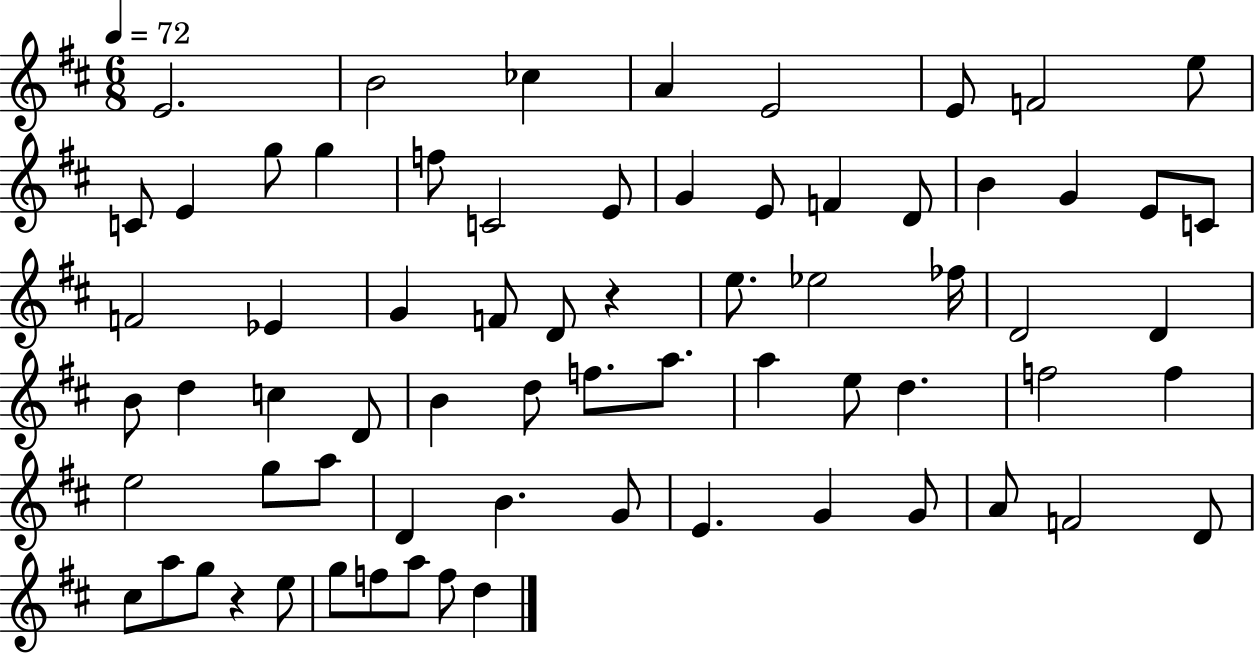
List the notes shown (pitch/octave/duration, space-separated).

E4/h. B4/h Cb5/q A4/q E4/h E4/e F4/h E5/e C4/e E4/q G5/e G5/q F5/e C4/h E4/e G4/q E4/e F4/q D4/e B4/q G4/q E4/e C4/e F4/h Eb4/q G4/q F4/e D4/e R/q E5/e. Eb5/h Fb5/s D4/h D4/q B4/e D5/q C5/q D4/e B4/q D5/e F5/e. A5/e. A5/q E5/e D5/q. F5/h F5/q E5/h G5/e A5/e D4/q B4/q. G4/e E4/q. G4/q G4/e A4/e F4/h D4/e C#5/e A5/e G5/e R/q E5/e G5/e F5/e A5/e F5/e D5/q